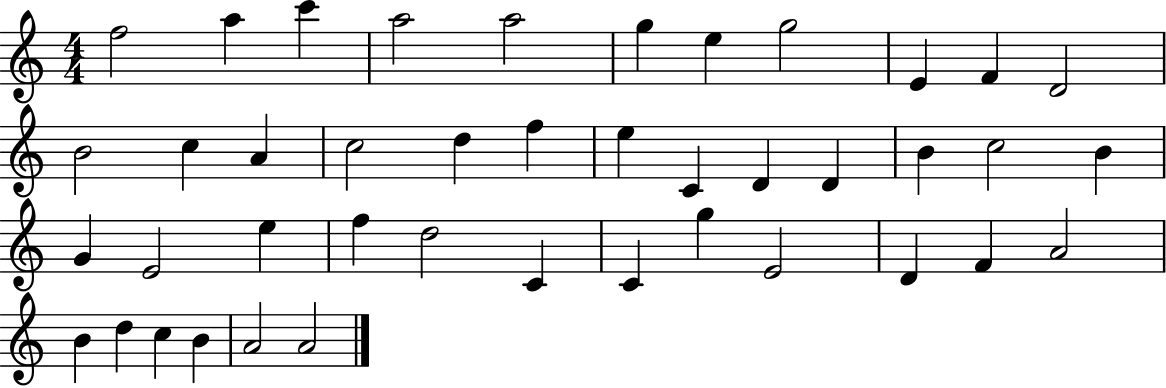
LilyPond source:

{
  \clef treble
  \numericTimeSignature
  \time 4/4
  \key c \major
  f''2 a''4 c'''4 | a''2 a''2 | g''4 e''4 g''2 | e'4 f'4 d'2 | \break b'2 c''4 a'4 | c''2 d''4 f''4 | e''4 c'4 d'4 d'4 | b'4 c''2 b'4 | \break g'4 e'2 e''4 | f''4 d''2 c'4 | c'4 g''4 e'2 | d'4 f'4 a'2 | \break b'4 d''4 c''4 b'4 | a'2 a'2 | \bar "|."
}